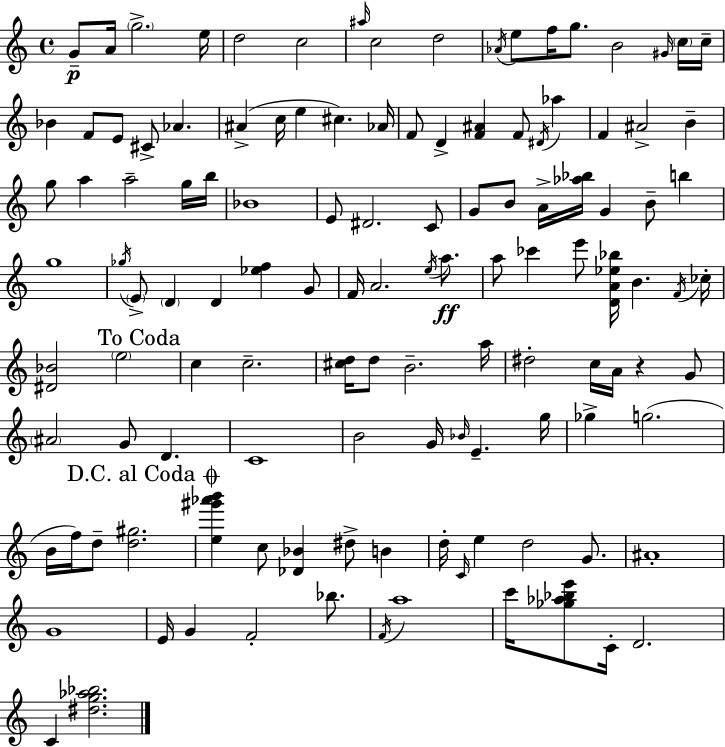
G4/e A4/s G5/h. E5/s D5/h C5/h {A#5/s} C5/h D5/h {Ab4/s} E5/e F5/s G5/e. B4/h {G#4/s} C5/s C5/s Bb4/q F4/e E4/e C#4/e Ab4/q. A#4/q C5/s E5/q C#5/q. Ab4/s F4/e D4/q [F4,A#4]/q F4/e {D#4/s} Ab5/q F4/q A#4/h B4/q G5/e A5/q A5/h G5/s B5/s Bb4/w E4/e D#4/h. C4/e G4/e B4/e A4/s [Ab5,Bb5]/s G4/q B4/e B5/q G5/w {Gb5/s} E4/e D4/q D4/q [Eb5,F5]/q G4/e F4/s A4/h. {E5/s} A5/e. A5/e Cb6/q E6/e [D4,A4,Eb5,Bb5]/s B4/q. {F4/s} Cb5/s [D#4,Bb4]/h E5/h C5/q C5/h. [C#5,D5]/s D5/e B4/h. A5/s D#5/h C5/s A4/s R/q G4/e A#4/h G4/e D4/q. C4/w B4/h G4/s {Bb4/s} E4/q. G5/s Gb5/q G5/h. B4/s F5/s D5/e [D5,G#5]/h. [E5,G#6,Ab6,B6]/q C5/e [Db4,Bb4]/q D#5/e B4/q D5/s {C4/s} E5/q D5/h G4/e. A#4/w G4/w E4/s G4/q F4/h Bb5/e. {F4/s} A5/w C6/s [Gb5,Ab5,Bb5,E6]/e C4/s D4/h. C4/q [D#5,G5,Ab5,Bb5]/h.